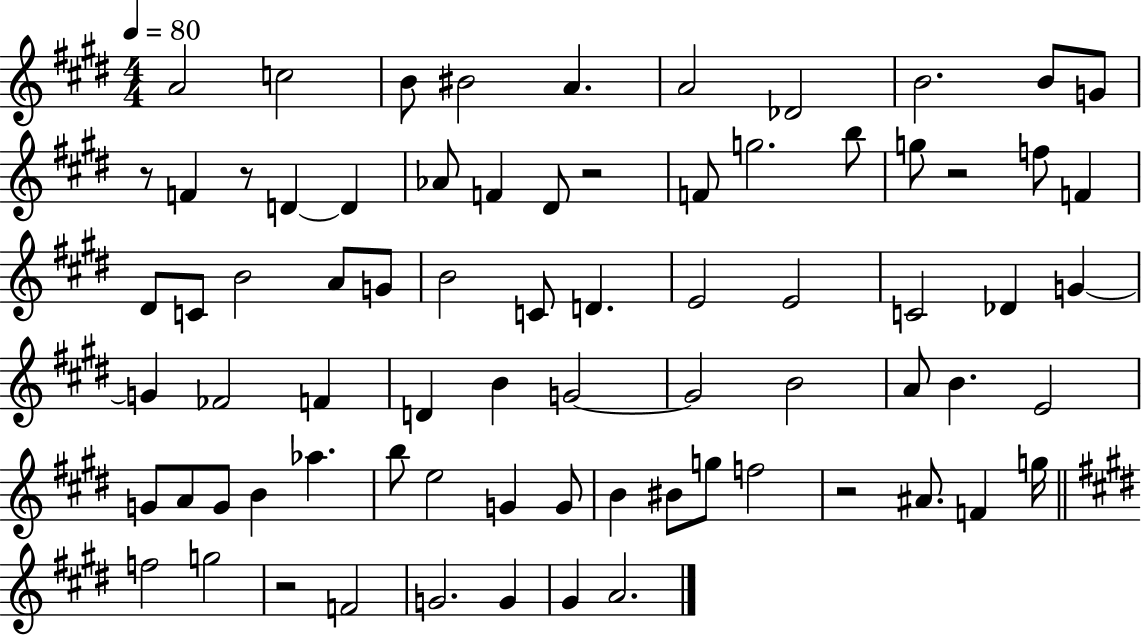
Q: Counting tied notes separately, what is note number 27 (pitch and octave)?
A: G4